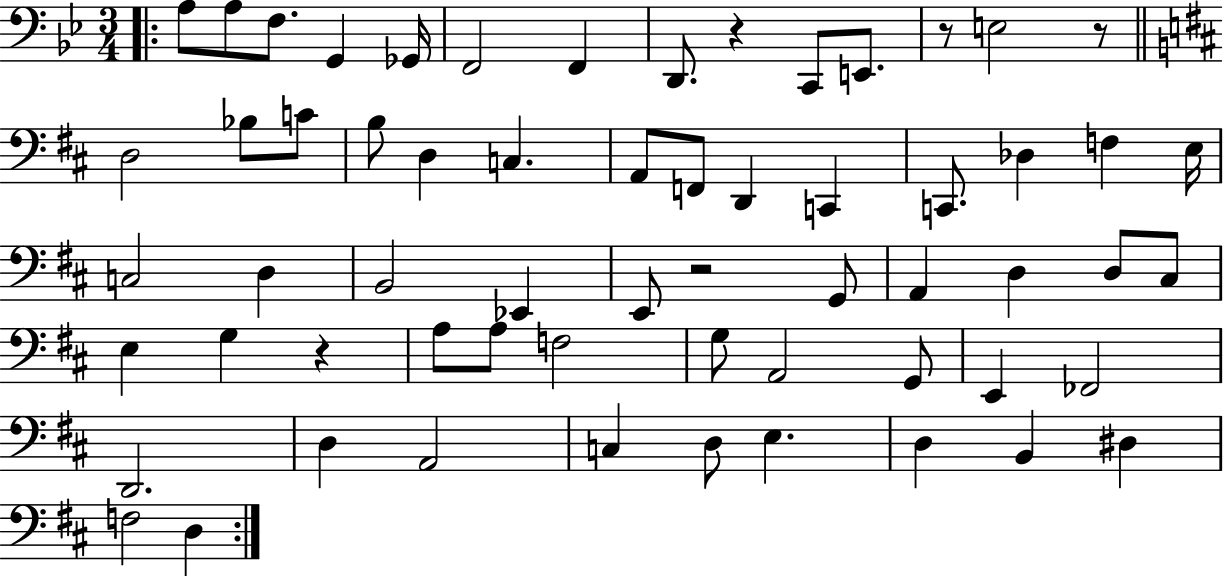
{
  \clef bass
  \numericTimeSignature
  \time 3/4
  \key bes \major
  \repeat volta 2 { \bar ".|:" a8 a8 f8. g,4 ges,16 | f,2 f,4 | d,8. r4 c,8 e,8. | r8 e2 r8 | \break \bar "||" \break \key d \major d2 bes8 c'8 | b8 d4 c4. | a,8 f,8 d,4 c,4 | c,8. des4 f4 e16 | \break c2 d4 | b,2 ees,4 | e,8 r2 g,8 | a,4 d4 d8 cis8 | \break e4 g4 r4 | a8 a8 f2 | g8 a,2 g,8 | e,4 fes,2 | \break d,2. | d4 a,2 | c4 d8 e4. | d4 b,4 dis4 | \break f2 d4 | }
}